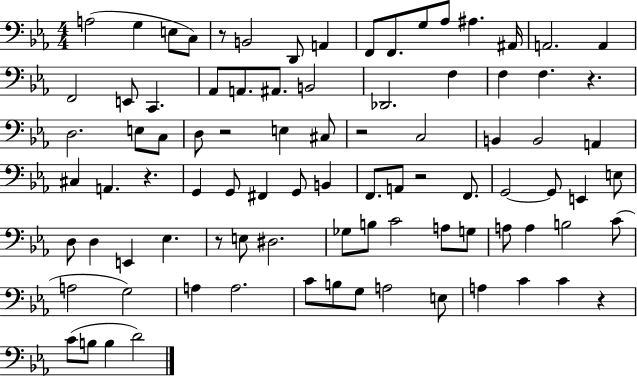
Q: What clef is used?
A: bass